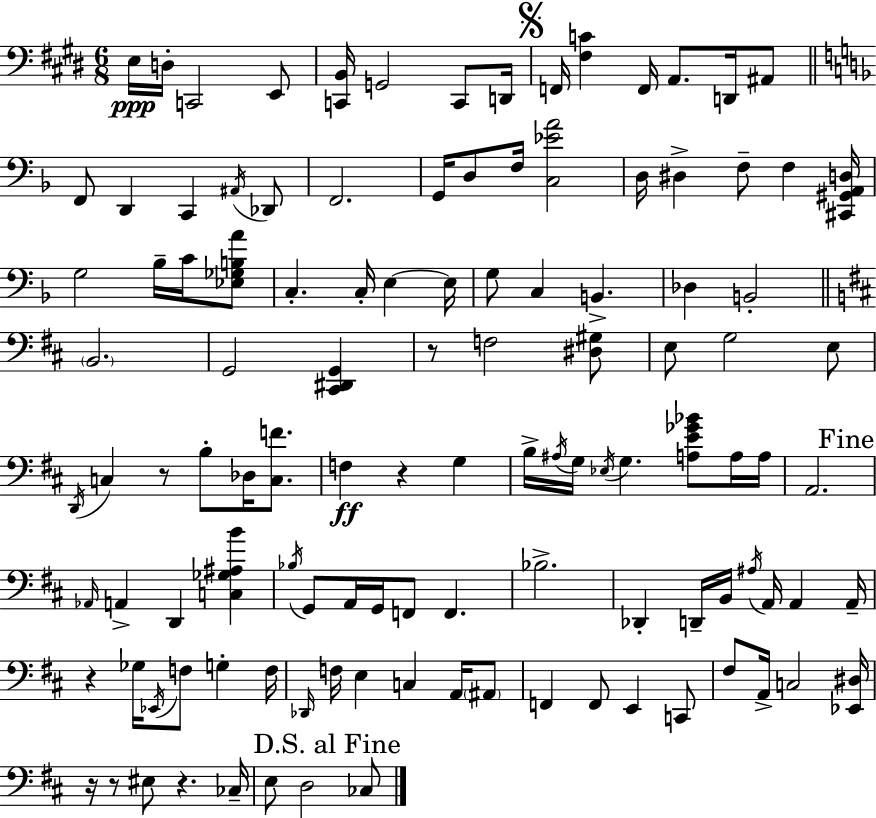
X:1
T:
M:6/8
L:1/8
K:E clef=bass
!ppp!E,/2 .=D,/2 =C,,4 E,, | [=C,,B,,]/2 =G,,4 =C,, =D,,/2 !segno!| =F,,/2 [^F,=C]2 =F,,/2 A,,3/2 =D,,/2 ^A,, ||
K:F clef=bass
F,, D,,2 C,,2 {/^A,,/2} _D,, | F,,6 | G,,/2 D, F,/2 [C,_EA]4 | D,/2 !accent!^D,2 !tenuto!F, F,2 [^C,,^G,,A,,=D,]/2 |
G,4 !tenuto!B,/2 C/2 [_E,_G,=B,A] | .C,3 .C,/2 E,2- E,/2 | G, C,2 !accent!=B,,3 | _D,2 .=B,,4 ||
K:D clef=bass
B,,6 | G,,4 [C,,^D,,G,,]2 | z =F,4 [^D,^G,] | E, G,4 E, |
{/D,,/2} =C,2 z .B, _D,/2 [=C,=F]3/2 | !ff!=F,2 z2 G,2 | !accent!B,/2 {/^A,/2} G,/2 {/_E,/2} G,3 [=A,=E_G_B] =A,/2 =A,/2 | A,,6 "^Fine"|
{_A,,/2} !accent!=A,,2 D,,2 [=C,_G,^A,B]2 | {/_B,/2} G,, A,,/2 G,,/2 =F,, =F,,3 | !accent!_B,6 | ._D,,2 !tenuto!=D,,/2 B,,/2 {/^A,/2} =A,,/2 =A,,2 !tenuto!=A,,/2 |
z2 _G,/2 {/_E,,/2} =F, .=G,2 =F,/2 | {_D,,/2} =F,/2 E,2 =C,2 A,,/2 ^A,, | =F,,2 =F,, E,,2 =C,, | F, !accent!A,,/2 =C,4 [_E,,^D,]/2 |
z/2 z ^E, z3 !tenuto!_C,/2 | E, D,4 _C, "^D.S. al Fine"|]